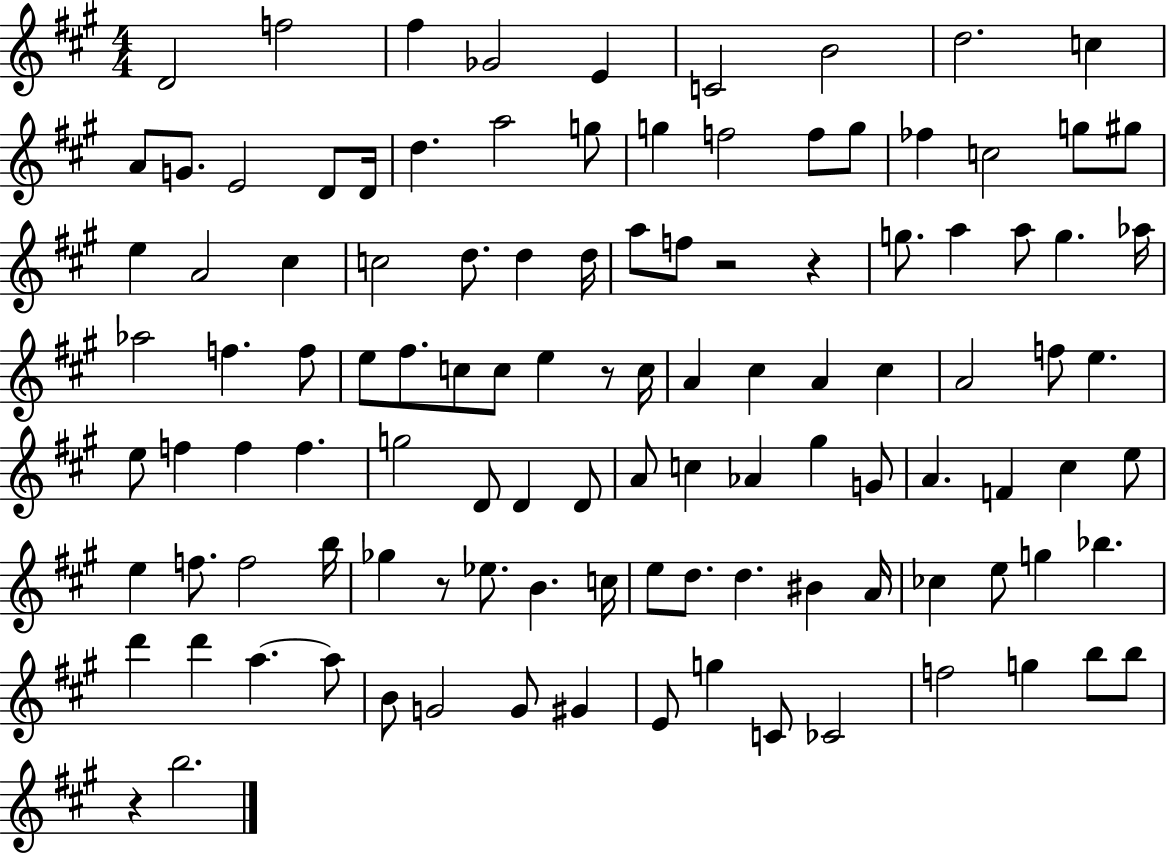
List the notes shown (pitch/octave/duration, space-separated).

D4/h F5/h F#5/q Gb4/h E4/q C4/h B4/h D5/h. C5/q A4/e G4/e. E4/h D4/e D4/s D5/q. A5/h G5/e G5/q F5/h F5/e G5/e Fb5/q C5/h G5/e G#5/e E5/q A4/h C#5/q C5/h D5/e. D5/q D5/s A5/e F5/e R/h R/q G5/e. A5/q A5/e G5/q. Ab5/s Ab5/h F5/q. F5/e E5/e F#5/e. C5/e C5/e E5/q R/e C5/s A4/q C#5/q A4/q C#5/q A4/h F5/e E5/q. E5/e F5/q F5/q F5/q. G5/h D4/e D4/q D4/e A4/e C5/q Ab4/q G#5/q G4/e A4/q. F4/q C#5/q E5/e E5/q F5/e. F5/h B5/s Gb5/q R/e Eb5/e. B4/q. C5/s E5/e D5/e. D5/q. B#4/q A4/s Cb5/q E5/e G5/q Bb5/q. D6/q D6/q A5/q. A5/e B4/e G4/h G4/e G#4/q E4/e G5/q C4/e Cb4/h F5/h G5/q B5/e B5/e R/q B5/h.